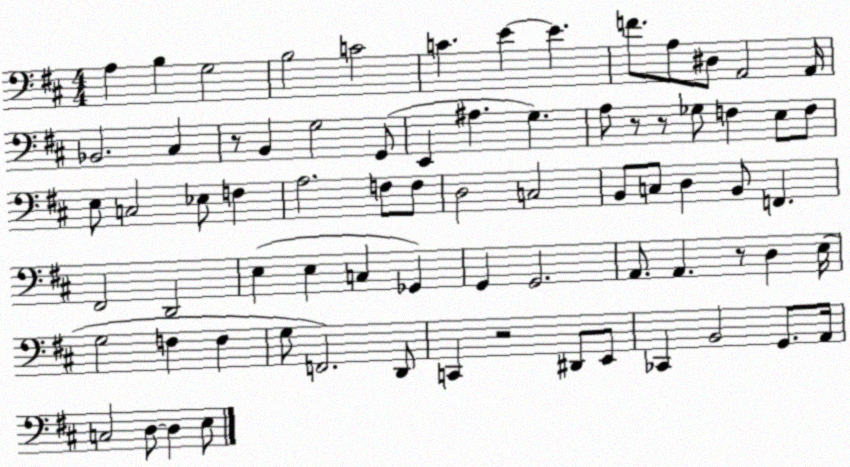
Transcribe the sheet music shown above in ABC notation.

X:1
T:
M:4/4
L:1/8
K:D clef=bass
A,2 B,2 G,4 | B,4 =C4 | =C3 E2- E3 | =F3/2 A, ^D, A,,4 A,,/2 |
_B,,6 C,2 | z B,,2 G,4 (G,, | E,,2 ^A,3 G,3) | A, z z _G, =F,2 E, =F, |
E, =C,4 _E, =F,2 | A,6 =F, =F, | D,4 =C,4 | B,, =C, D,2 B,, =F,,3 |
F,,4 D,,4 | (E,2 E,2 =C,2 _G,,2) | G,,2 G,,6 | A,,3/2 A,,3 z D,2 (E,/2 |
G,4 =F,2 =F,2 | G, =F,,6) D,, | =C,,2 z4 ^D,, E,, | _C,,2 B,,4 G,,3/2 A,,/2 |
=C,4 D,- D,2 E, |]